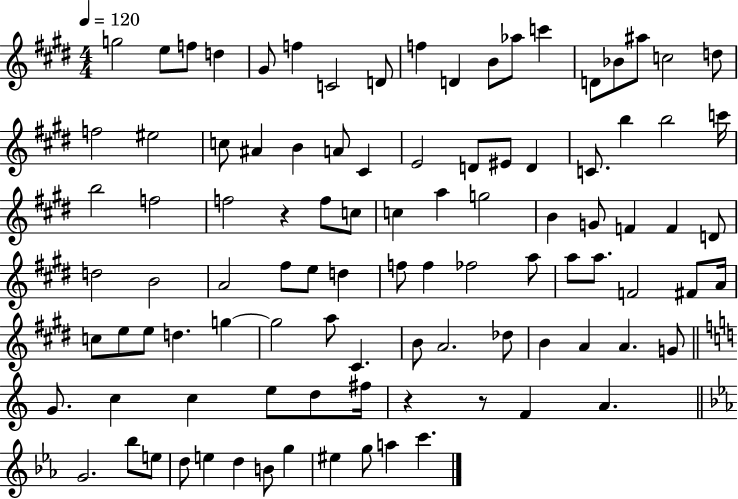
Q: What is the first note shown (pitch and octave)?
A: G5